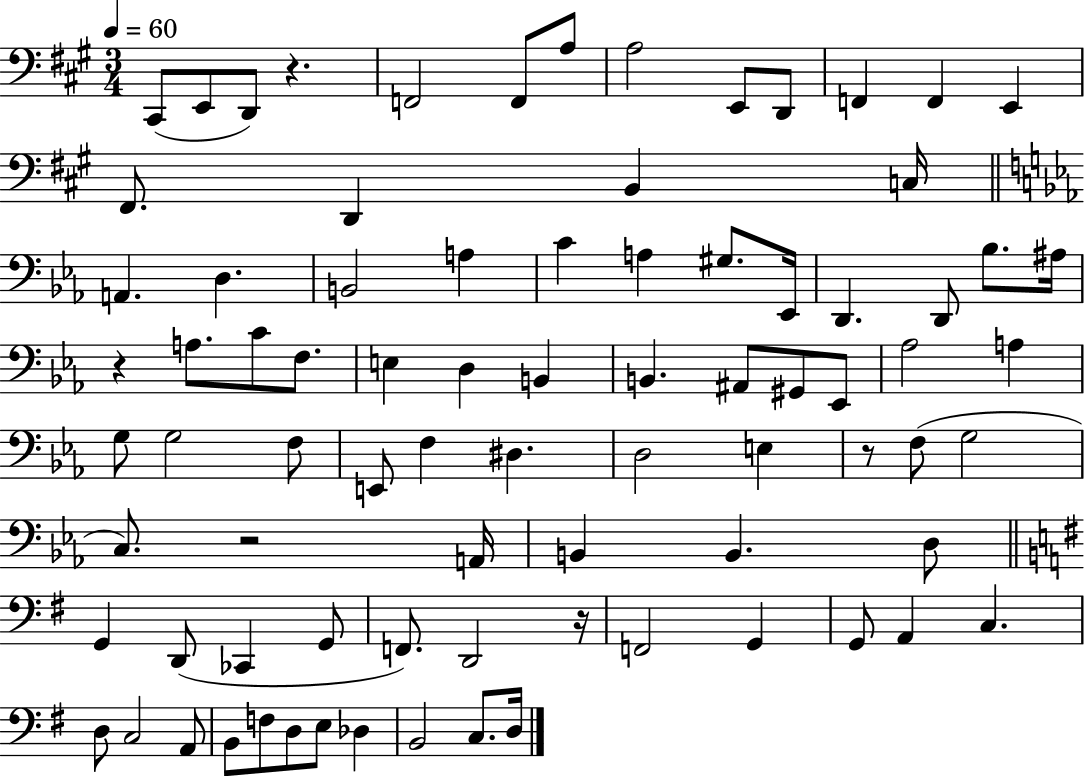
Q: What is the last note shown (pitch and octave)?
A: D3